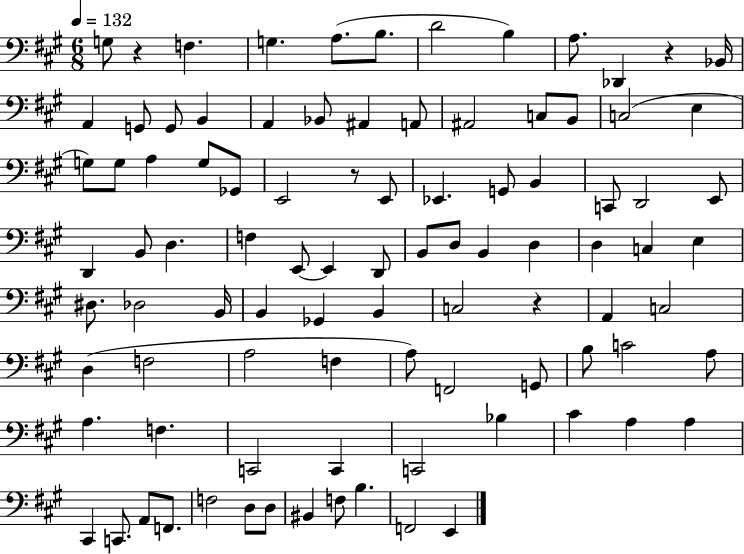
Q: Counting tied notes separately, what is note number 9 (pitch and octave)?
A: Db2